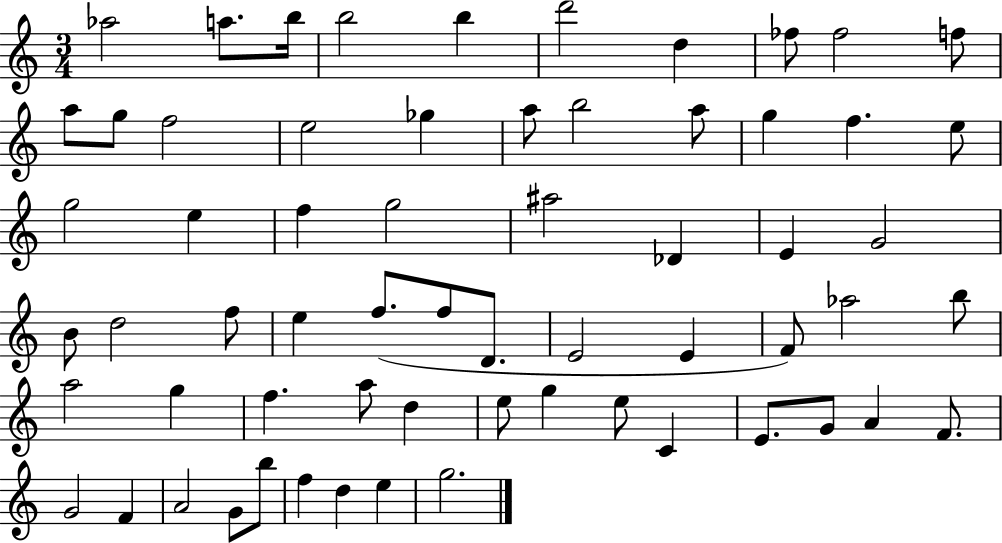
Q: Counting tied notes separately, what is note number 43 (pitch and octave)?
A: G5